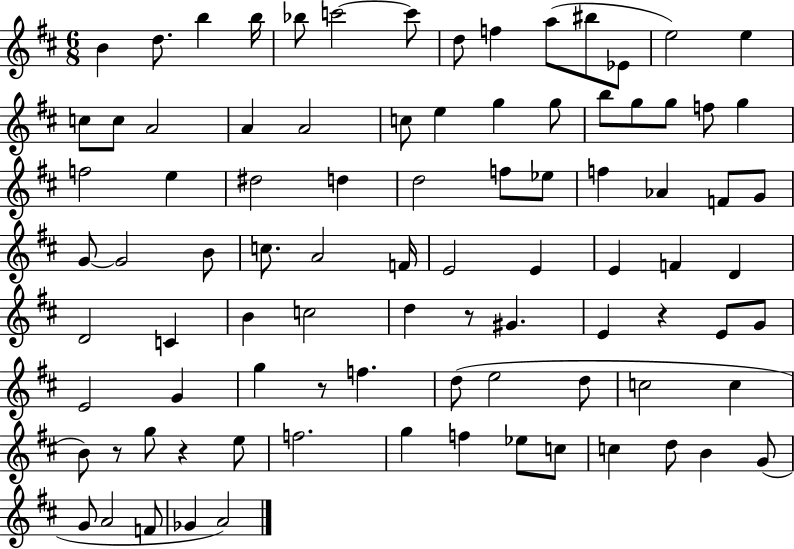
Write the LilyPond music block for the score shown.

{
  \clef treble
  \numericTimeSignature
  \time 6/8
  \key d \major
  b'4 d''8. b''4 b''16 | bes''8 c'''2~ c'''8 | d''8 f''4 a''8( bis''8 ees'8 | e''2) e''4 | \break c''8 c''8 a'2 | a'4 a'2 | c''8 e''4 g''4 g''8 | b''8 g''8 g''8 f''8 g''4 | \break f''2 e''4 | dis''2 d''4 | d''2 f''8 ees''8 | f''4 aes'4 f'8 g'8 | \break g'8~ g'2 b'8 | c''8. a'2 f'16 | e'2 e'4 | e'4 f'4 d'4 | \break d'2 c'4 | b'4 c''2 | d''4 r8 gis'4. | e'4 r4 e'8 g'8 | \break e'2 g'4 | g''4 r8 f''4. | d''8( e''2 d''8 | c''2 c''4 | \break b'8) r8 g''8 r4 e''8 | f''2. | g''4 f''4 ees''8 c''8 | c''4 d''8 b'4 g'8( | \break g'8 a'2 f'8 | ges'4 a'2) | \bar "|."
}